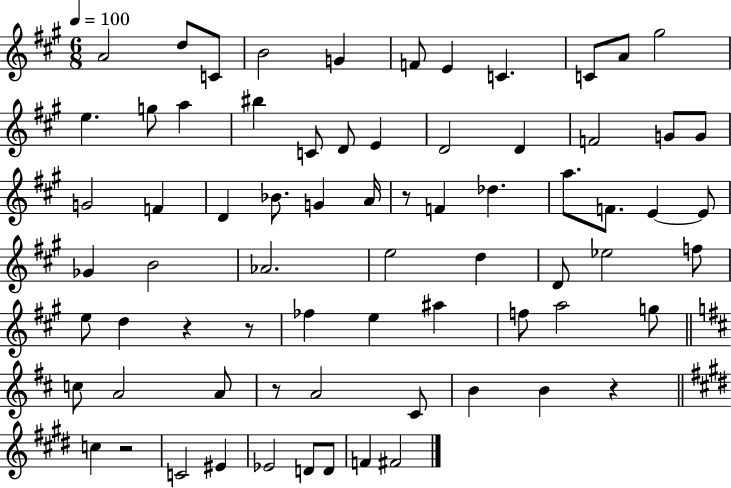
X:1
T:
M:6/8
L:1/8
Q:1/4=100
K:A
A4 d =C | B4 =G2 | =F E2 =C3 | =C A g4 |
e3 =g a2 | ^b2 =C D E2 | D4 D2 | =F4 =G =G |
=G4 =F2 | D2 _B3/2 =G2 A/2 | z =F2 _d3 | a3/2 =F3/2 E2- E |
_G2 B4 | _A6 | e4 d2 | D _e4 =f |
e d2 z2 z | _f2 e2 ^a2 | =f a4 =g ||
K:Bm
=c A4 A | z A4 C | B2 B2 z2 ||
K:E
=c2 z4 | =C4 ^E2 | _E4 =D =D | =F2 ^F4 |]